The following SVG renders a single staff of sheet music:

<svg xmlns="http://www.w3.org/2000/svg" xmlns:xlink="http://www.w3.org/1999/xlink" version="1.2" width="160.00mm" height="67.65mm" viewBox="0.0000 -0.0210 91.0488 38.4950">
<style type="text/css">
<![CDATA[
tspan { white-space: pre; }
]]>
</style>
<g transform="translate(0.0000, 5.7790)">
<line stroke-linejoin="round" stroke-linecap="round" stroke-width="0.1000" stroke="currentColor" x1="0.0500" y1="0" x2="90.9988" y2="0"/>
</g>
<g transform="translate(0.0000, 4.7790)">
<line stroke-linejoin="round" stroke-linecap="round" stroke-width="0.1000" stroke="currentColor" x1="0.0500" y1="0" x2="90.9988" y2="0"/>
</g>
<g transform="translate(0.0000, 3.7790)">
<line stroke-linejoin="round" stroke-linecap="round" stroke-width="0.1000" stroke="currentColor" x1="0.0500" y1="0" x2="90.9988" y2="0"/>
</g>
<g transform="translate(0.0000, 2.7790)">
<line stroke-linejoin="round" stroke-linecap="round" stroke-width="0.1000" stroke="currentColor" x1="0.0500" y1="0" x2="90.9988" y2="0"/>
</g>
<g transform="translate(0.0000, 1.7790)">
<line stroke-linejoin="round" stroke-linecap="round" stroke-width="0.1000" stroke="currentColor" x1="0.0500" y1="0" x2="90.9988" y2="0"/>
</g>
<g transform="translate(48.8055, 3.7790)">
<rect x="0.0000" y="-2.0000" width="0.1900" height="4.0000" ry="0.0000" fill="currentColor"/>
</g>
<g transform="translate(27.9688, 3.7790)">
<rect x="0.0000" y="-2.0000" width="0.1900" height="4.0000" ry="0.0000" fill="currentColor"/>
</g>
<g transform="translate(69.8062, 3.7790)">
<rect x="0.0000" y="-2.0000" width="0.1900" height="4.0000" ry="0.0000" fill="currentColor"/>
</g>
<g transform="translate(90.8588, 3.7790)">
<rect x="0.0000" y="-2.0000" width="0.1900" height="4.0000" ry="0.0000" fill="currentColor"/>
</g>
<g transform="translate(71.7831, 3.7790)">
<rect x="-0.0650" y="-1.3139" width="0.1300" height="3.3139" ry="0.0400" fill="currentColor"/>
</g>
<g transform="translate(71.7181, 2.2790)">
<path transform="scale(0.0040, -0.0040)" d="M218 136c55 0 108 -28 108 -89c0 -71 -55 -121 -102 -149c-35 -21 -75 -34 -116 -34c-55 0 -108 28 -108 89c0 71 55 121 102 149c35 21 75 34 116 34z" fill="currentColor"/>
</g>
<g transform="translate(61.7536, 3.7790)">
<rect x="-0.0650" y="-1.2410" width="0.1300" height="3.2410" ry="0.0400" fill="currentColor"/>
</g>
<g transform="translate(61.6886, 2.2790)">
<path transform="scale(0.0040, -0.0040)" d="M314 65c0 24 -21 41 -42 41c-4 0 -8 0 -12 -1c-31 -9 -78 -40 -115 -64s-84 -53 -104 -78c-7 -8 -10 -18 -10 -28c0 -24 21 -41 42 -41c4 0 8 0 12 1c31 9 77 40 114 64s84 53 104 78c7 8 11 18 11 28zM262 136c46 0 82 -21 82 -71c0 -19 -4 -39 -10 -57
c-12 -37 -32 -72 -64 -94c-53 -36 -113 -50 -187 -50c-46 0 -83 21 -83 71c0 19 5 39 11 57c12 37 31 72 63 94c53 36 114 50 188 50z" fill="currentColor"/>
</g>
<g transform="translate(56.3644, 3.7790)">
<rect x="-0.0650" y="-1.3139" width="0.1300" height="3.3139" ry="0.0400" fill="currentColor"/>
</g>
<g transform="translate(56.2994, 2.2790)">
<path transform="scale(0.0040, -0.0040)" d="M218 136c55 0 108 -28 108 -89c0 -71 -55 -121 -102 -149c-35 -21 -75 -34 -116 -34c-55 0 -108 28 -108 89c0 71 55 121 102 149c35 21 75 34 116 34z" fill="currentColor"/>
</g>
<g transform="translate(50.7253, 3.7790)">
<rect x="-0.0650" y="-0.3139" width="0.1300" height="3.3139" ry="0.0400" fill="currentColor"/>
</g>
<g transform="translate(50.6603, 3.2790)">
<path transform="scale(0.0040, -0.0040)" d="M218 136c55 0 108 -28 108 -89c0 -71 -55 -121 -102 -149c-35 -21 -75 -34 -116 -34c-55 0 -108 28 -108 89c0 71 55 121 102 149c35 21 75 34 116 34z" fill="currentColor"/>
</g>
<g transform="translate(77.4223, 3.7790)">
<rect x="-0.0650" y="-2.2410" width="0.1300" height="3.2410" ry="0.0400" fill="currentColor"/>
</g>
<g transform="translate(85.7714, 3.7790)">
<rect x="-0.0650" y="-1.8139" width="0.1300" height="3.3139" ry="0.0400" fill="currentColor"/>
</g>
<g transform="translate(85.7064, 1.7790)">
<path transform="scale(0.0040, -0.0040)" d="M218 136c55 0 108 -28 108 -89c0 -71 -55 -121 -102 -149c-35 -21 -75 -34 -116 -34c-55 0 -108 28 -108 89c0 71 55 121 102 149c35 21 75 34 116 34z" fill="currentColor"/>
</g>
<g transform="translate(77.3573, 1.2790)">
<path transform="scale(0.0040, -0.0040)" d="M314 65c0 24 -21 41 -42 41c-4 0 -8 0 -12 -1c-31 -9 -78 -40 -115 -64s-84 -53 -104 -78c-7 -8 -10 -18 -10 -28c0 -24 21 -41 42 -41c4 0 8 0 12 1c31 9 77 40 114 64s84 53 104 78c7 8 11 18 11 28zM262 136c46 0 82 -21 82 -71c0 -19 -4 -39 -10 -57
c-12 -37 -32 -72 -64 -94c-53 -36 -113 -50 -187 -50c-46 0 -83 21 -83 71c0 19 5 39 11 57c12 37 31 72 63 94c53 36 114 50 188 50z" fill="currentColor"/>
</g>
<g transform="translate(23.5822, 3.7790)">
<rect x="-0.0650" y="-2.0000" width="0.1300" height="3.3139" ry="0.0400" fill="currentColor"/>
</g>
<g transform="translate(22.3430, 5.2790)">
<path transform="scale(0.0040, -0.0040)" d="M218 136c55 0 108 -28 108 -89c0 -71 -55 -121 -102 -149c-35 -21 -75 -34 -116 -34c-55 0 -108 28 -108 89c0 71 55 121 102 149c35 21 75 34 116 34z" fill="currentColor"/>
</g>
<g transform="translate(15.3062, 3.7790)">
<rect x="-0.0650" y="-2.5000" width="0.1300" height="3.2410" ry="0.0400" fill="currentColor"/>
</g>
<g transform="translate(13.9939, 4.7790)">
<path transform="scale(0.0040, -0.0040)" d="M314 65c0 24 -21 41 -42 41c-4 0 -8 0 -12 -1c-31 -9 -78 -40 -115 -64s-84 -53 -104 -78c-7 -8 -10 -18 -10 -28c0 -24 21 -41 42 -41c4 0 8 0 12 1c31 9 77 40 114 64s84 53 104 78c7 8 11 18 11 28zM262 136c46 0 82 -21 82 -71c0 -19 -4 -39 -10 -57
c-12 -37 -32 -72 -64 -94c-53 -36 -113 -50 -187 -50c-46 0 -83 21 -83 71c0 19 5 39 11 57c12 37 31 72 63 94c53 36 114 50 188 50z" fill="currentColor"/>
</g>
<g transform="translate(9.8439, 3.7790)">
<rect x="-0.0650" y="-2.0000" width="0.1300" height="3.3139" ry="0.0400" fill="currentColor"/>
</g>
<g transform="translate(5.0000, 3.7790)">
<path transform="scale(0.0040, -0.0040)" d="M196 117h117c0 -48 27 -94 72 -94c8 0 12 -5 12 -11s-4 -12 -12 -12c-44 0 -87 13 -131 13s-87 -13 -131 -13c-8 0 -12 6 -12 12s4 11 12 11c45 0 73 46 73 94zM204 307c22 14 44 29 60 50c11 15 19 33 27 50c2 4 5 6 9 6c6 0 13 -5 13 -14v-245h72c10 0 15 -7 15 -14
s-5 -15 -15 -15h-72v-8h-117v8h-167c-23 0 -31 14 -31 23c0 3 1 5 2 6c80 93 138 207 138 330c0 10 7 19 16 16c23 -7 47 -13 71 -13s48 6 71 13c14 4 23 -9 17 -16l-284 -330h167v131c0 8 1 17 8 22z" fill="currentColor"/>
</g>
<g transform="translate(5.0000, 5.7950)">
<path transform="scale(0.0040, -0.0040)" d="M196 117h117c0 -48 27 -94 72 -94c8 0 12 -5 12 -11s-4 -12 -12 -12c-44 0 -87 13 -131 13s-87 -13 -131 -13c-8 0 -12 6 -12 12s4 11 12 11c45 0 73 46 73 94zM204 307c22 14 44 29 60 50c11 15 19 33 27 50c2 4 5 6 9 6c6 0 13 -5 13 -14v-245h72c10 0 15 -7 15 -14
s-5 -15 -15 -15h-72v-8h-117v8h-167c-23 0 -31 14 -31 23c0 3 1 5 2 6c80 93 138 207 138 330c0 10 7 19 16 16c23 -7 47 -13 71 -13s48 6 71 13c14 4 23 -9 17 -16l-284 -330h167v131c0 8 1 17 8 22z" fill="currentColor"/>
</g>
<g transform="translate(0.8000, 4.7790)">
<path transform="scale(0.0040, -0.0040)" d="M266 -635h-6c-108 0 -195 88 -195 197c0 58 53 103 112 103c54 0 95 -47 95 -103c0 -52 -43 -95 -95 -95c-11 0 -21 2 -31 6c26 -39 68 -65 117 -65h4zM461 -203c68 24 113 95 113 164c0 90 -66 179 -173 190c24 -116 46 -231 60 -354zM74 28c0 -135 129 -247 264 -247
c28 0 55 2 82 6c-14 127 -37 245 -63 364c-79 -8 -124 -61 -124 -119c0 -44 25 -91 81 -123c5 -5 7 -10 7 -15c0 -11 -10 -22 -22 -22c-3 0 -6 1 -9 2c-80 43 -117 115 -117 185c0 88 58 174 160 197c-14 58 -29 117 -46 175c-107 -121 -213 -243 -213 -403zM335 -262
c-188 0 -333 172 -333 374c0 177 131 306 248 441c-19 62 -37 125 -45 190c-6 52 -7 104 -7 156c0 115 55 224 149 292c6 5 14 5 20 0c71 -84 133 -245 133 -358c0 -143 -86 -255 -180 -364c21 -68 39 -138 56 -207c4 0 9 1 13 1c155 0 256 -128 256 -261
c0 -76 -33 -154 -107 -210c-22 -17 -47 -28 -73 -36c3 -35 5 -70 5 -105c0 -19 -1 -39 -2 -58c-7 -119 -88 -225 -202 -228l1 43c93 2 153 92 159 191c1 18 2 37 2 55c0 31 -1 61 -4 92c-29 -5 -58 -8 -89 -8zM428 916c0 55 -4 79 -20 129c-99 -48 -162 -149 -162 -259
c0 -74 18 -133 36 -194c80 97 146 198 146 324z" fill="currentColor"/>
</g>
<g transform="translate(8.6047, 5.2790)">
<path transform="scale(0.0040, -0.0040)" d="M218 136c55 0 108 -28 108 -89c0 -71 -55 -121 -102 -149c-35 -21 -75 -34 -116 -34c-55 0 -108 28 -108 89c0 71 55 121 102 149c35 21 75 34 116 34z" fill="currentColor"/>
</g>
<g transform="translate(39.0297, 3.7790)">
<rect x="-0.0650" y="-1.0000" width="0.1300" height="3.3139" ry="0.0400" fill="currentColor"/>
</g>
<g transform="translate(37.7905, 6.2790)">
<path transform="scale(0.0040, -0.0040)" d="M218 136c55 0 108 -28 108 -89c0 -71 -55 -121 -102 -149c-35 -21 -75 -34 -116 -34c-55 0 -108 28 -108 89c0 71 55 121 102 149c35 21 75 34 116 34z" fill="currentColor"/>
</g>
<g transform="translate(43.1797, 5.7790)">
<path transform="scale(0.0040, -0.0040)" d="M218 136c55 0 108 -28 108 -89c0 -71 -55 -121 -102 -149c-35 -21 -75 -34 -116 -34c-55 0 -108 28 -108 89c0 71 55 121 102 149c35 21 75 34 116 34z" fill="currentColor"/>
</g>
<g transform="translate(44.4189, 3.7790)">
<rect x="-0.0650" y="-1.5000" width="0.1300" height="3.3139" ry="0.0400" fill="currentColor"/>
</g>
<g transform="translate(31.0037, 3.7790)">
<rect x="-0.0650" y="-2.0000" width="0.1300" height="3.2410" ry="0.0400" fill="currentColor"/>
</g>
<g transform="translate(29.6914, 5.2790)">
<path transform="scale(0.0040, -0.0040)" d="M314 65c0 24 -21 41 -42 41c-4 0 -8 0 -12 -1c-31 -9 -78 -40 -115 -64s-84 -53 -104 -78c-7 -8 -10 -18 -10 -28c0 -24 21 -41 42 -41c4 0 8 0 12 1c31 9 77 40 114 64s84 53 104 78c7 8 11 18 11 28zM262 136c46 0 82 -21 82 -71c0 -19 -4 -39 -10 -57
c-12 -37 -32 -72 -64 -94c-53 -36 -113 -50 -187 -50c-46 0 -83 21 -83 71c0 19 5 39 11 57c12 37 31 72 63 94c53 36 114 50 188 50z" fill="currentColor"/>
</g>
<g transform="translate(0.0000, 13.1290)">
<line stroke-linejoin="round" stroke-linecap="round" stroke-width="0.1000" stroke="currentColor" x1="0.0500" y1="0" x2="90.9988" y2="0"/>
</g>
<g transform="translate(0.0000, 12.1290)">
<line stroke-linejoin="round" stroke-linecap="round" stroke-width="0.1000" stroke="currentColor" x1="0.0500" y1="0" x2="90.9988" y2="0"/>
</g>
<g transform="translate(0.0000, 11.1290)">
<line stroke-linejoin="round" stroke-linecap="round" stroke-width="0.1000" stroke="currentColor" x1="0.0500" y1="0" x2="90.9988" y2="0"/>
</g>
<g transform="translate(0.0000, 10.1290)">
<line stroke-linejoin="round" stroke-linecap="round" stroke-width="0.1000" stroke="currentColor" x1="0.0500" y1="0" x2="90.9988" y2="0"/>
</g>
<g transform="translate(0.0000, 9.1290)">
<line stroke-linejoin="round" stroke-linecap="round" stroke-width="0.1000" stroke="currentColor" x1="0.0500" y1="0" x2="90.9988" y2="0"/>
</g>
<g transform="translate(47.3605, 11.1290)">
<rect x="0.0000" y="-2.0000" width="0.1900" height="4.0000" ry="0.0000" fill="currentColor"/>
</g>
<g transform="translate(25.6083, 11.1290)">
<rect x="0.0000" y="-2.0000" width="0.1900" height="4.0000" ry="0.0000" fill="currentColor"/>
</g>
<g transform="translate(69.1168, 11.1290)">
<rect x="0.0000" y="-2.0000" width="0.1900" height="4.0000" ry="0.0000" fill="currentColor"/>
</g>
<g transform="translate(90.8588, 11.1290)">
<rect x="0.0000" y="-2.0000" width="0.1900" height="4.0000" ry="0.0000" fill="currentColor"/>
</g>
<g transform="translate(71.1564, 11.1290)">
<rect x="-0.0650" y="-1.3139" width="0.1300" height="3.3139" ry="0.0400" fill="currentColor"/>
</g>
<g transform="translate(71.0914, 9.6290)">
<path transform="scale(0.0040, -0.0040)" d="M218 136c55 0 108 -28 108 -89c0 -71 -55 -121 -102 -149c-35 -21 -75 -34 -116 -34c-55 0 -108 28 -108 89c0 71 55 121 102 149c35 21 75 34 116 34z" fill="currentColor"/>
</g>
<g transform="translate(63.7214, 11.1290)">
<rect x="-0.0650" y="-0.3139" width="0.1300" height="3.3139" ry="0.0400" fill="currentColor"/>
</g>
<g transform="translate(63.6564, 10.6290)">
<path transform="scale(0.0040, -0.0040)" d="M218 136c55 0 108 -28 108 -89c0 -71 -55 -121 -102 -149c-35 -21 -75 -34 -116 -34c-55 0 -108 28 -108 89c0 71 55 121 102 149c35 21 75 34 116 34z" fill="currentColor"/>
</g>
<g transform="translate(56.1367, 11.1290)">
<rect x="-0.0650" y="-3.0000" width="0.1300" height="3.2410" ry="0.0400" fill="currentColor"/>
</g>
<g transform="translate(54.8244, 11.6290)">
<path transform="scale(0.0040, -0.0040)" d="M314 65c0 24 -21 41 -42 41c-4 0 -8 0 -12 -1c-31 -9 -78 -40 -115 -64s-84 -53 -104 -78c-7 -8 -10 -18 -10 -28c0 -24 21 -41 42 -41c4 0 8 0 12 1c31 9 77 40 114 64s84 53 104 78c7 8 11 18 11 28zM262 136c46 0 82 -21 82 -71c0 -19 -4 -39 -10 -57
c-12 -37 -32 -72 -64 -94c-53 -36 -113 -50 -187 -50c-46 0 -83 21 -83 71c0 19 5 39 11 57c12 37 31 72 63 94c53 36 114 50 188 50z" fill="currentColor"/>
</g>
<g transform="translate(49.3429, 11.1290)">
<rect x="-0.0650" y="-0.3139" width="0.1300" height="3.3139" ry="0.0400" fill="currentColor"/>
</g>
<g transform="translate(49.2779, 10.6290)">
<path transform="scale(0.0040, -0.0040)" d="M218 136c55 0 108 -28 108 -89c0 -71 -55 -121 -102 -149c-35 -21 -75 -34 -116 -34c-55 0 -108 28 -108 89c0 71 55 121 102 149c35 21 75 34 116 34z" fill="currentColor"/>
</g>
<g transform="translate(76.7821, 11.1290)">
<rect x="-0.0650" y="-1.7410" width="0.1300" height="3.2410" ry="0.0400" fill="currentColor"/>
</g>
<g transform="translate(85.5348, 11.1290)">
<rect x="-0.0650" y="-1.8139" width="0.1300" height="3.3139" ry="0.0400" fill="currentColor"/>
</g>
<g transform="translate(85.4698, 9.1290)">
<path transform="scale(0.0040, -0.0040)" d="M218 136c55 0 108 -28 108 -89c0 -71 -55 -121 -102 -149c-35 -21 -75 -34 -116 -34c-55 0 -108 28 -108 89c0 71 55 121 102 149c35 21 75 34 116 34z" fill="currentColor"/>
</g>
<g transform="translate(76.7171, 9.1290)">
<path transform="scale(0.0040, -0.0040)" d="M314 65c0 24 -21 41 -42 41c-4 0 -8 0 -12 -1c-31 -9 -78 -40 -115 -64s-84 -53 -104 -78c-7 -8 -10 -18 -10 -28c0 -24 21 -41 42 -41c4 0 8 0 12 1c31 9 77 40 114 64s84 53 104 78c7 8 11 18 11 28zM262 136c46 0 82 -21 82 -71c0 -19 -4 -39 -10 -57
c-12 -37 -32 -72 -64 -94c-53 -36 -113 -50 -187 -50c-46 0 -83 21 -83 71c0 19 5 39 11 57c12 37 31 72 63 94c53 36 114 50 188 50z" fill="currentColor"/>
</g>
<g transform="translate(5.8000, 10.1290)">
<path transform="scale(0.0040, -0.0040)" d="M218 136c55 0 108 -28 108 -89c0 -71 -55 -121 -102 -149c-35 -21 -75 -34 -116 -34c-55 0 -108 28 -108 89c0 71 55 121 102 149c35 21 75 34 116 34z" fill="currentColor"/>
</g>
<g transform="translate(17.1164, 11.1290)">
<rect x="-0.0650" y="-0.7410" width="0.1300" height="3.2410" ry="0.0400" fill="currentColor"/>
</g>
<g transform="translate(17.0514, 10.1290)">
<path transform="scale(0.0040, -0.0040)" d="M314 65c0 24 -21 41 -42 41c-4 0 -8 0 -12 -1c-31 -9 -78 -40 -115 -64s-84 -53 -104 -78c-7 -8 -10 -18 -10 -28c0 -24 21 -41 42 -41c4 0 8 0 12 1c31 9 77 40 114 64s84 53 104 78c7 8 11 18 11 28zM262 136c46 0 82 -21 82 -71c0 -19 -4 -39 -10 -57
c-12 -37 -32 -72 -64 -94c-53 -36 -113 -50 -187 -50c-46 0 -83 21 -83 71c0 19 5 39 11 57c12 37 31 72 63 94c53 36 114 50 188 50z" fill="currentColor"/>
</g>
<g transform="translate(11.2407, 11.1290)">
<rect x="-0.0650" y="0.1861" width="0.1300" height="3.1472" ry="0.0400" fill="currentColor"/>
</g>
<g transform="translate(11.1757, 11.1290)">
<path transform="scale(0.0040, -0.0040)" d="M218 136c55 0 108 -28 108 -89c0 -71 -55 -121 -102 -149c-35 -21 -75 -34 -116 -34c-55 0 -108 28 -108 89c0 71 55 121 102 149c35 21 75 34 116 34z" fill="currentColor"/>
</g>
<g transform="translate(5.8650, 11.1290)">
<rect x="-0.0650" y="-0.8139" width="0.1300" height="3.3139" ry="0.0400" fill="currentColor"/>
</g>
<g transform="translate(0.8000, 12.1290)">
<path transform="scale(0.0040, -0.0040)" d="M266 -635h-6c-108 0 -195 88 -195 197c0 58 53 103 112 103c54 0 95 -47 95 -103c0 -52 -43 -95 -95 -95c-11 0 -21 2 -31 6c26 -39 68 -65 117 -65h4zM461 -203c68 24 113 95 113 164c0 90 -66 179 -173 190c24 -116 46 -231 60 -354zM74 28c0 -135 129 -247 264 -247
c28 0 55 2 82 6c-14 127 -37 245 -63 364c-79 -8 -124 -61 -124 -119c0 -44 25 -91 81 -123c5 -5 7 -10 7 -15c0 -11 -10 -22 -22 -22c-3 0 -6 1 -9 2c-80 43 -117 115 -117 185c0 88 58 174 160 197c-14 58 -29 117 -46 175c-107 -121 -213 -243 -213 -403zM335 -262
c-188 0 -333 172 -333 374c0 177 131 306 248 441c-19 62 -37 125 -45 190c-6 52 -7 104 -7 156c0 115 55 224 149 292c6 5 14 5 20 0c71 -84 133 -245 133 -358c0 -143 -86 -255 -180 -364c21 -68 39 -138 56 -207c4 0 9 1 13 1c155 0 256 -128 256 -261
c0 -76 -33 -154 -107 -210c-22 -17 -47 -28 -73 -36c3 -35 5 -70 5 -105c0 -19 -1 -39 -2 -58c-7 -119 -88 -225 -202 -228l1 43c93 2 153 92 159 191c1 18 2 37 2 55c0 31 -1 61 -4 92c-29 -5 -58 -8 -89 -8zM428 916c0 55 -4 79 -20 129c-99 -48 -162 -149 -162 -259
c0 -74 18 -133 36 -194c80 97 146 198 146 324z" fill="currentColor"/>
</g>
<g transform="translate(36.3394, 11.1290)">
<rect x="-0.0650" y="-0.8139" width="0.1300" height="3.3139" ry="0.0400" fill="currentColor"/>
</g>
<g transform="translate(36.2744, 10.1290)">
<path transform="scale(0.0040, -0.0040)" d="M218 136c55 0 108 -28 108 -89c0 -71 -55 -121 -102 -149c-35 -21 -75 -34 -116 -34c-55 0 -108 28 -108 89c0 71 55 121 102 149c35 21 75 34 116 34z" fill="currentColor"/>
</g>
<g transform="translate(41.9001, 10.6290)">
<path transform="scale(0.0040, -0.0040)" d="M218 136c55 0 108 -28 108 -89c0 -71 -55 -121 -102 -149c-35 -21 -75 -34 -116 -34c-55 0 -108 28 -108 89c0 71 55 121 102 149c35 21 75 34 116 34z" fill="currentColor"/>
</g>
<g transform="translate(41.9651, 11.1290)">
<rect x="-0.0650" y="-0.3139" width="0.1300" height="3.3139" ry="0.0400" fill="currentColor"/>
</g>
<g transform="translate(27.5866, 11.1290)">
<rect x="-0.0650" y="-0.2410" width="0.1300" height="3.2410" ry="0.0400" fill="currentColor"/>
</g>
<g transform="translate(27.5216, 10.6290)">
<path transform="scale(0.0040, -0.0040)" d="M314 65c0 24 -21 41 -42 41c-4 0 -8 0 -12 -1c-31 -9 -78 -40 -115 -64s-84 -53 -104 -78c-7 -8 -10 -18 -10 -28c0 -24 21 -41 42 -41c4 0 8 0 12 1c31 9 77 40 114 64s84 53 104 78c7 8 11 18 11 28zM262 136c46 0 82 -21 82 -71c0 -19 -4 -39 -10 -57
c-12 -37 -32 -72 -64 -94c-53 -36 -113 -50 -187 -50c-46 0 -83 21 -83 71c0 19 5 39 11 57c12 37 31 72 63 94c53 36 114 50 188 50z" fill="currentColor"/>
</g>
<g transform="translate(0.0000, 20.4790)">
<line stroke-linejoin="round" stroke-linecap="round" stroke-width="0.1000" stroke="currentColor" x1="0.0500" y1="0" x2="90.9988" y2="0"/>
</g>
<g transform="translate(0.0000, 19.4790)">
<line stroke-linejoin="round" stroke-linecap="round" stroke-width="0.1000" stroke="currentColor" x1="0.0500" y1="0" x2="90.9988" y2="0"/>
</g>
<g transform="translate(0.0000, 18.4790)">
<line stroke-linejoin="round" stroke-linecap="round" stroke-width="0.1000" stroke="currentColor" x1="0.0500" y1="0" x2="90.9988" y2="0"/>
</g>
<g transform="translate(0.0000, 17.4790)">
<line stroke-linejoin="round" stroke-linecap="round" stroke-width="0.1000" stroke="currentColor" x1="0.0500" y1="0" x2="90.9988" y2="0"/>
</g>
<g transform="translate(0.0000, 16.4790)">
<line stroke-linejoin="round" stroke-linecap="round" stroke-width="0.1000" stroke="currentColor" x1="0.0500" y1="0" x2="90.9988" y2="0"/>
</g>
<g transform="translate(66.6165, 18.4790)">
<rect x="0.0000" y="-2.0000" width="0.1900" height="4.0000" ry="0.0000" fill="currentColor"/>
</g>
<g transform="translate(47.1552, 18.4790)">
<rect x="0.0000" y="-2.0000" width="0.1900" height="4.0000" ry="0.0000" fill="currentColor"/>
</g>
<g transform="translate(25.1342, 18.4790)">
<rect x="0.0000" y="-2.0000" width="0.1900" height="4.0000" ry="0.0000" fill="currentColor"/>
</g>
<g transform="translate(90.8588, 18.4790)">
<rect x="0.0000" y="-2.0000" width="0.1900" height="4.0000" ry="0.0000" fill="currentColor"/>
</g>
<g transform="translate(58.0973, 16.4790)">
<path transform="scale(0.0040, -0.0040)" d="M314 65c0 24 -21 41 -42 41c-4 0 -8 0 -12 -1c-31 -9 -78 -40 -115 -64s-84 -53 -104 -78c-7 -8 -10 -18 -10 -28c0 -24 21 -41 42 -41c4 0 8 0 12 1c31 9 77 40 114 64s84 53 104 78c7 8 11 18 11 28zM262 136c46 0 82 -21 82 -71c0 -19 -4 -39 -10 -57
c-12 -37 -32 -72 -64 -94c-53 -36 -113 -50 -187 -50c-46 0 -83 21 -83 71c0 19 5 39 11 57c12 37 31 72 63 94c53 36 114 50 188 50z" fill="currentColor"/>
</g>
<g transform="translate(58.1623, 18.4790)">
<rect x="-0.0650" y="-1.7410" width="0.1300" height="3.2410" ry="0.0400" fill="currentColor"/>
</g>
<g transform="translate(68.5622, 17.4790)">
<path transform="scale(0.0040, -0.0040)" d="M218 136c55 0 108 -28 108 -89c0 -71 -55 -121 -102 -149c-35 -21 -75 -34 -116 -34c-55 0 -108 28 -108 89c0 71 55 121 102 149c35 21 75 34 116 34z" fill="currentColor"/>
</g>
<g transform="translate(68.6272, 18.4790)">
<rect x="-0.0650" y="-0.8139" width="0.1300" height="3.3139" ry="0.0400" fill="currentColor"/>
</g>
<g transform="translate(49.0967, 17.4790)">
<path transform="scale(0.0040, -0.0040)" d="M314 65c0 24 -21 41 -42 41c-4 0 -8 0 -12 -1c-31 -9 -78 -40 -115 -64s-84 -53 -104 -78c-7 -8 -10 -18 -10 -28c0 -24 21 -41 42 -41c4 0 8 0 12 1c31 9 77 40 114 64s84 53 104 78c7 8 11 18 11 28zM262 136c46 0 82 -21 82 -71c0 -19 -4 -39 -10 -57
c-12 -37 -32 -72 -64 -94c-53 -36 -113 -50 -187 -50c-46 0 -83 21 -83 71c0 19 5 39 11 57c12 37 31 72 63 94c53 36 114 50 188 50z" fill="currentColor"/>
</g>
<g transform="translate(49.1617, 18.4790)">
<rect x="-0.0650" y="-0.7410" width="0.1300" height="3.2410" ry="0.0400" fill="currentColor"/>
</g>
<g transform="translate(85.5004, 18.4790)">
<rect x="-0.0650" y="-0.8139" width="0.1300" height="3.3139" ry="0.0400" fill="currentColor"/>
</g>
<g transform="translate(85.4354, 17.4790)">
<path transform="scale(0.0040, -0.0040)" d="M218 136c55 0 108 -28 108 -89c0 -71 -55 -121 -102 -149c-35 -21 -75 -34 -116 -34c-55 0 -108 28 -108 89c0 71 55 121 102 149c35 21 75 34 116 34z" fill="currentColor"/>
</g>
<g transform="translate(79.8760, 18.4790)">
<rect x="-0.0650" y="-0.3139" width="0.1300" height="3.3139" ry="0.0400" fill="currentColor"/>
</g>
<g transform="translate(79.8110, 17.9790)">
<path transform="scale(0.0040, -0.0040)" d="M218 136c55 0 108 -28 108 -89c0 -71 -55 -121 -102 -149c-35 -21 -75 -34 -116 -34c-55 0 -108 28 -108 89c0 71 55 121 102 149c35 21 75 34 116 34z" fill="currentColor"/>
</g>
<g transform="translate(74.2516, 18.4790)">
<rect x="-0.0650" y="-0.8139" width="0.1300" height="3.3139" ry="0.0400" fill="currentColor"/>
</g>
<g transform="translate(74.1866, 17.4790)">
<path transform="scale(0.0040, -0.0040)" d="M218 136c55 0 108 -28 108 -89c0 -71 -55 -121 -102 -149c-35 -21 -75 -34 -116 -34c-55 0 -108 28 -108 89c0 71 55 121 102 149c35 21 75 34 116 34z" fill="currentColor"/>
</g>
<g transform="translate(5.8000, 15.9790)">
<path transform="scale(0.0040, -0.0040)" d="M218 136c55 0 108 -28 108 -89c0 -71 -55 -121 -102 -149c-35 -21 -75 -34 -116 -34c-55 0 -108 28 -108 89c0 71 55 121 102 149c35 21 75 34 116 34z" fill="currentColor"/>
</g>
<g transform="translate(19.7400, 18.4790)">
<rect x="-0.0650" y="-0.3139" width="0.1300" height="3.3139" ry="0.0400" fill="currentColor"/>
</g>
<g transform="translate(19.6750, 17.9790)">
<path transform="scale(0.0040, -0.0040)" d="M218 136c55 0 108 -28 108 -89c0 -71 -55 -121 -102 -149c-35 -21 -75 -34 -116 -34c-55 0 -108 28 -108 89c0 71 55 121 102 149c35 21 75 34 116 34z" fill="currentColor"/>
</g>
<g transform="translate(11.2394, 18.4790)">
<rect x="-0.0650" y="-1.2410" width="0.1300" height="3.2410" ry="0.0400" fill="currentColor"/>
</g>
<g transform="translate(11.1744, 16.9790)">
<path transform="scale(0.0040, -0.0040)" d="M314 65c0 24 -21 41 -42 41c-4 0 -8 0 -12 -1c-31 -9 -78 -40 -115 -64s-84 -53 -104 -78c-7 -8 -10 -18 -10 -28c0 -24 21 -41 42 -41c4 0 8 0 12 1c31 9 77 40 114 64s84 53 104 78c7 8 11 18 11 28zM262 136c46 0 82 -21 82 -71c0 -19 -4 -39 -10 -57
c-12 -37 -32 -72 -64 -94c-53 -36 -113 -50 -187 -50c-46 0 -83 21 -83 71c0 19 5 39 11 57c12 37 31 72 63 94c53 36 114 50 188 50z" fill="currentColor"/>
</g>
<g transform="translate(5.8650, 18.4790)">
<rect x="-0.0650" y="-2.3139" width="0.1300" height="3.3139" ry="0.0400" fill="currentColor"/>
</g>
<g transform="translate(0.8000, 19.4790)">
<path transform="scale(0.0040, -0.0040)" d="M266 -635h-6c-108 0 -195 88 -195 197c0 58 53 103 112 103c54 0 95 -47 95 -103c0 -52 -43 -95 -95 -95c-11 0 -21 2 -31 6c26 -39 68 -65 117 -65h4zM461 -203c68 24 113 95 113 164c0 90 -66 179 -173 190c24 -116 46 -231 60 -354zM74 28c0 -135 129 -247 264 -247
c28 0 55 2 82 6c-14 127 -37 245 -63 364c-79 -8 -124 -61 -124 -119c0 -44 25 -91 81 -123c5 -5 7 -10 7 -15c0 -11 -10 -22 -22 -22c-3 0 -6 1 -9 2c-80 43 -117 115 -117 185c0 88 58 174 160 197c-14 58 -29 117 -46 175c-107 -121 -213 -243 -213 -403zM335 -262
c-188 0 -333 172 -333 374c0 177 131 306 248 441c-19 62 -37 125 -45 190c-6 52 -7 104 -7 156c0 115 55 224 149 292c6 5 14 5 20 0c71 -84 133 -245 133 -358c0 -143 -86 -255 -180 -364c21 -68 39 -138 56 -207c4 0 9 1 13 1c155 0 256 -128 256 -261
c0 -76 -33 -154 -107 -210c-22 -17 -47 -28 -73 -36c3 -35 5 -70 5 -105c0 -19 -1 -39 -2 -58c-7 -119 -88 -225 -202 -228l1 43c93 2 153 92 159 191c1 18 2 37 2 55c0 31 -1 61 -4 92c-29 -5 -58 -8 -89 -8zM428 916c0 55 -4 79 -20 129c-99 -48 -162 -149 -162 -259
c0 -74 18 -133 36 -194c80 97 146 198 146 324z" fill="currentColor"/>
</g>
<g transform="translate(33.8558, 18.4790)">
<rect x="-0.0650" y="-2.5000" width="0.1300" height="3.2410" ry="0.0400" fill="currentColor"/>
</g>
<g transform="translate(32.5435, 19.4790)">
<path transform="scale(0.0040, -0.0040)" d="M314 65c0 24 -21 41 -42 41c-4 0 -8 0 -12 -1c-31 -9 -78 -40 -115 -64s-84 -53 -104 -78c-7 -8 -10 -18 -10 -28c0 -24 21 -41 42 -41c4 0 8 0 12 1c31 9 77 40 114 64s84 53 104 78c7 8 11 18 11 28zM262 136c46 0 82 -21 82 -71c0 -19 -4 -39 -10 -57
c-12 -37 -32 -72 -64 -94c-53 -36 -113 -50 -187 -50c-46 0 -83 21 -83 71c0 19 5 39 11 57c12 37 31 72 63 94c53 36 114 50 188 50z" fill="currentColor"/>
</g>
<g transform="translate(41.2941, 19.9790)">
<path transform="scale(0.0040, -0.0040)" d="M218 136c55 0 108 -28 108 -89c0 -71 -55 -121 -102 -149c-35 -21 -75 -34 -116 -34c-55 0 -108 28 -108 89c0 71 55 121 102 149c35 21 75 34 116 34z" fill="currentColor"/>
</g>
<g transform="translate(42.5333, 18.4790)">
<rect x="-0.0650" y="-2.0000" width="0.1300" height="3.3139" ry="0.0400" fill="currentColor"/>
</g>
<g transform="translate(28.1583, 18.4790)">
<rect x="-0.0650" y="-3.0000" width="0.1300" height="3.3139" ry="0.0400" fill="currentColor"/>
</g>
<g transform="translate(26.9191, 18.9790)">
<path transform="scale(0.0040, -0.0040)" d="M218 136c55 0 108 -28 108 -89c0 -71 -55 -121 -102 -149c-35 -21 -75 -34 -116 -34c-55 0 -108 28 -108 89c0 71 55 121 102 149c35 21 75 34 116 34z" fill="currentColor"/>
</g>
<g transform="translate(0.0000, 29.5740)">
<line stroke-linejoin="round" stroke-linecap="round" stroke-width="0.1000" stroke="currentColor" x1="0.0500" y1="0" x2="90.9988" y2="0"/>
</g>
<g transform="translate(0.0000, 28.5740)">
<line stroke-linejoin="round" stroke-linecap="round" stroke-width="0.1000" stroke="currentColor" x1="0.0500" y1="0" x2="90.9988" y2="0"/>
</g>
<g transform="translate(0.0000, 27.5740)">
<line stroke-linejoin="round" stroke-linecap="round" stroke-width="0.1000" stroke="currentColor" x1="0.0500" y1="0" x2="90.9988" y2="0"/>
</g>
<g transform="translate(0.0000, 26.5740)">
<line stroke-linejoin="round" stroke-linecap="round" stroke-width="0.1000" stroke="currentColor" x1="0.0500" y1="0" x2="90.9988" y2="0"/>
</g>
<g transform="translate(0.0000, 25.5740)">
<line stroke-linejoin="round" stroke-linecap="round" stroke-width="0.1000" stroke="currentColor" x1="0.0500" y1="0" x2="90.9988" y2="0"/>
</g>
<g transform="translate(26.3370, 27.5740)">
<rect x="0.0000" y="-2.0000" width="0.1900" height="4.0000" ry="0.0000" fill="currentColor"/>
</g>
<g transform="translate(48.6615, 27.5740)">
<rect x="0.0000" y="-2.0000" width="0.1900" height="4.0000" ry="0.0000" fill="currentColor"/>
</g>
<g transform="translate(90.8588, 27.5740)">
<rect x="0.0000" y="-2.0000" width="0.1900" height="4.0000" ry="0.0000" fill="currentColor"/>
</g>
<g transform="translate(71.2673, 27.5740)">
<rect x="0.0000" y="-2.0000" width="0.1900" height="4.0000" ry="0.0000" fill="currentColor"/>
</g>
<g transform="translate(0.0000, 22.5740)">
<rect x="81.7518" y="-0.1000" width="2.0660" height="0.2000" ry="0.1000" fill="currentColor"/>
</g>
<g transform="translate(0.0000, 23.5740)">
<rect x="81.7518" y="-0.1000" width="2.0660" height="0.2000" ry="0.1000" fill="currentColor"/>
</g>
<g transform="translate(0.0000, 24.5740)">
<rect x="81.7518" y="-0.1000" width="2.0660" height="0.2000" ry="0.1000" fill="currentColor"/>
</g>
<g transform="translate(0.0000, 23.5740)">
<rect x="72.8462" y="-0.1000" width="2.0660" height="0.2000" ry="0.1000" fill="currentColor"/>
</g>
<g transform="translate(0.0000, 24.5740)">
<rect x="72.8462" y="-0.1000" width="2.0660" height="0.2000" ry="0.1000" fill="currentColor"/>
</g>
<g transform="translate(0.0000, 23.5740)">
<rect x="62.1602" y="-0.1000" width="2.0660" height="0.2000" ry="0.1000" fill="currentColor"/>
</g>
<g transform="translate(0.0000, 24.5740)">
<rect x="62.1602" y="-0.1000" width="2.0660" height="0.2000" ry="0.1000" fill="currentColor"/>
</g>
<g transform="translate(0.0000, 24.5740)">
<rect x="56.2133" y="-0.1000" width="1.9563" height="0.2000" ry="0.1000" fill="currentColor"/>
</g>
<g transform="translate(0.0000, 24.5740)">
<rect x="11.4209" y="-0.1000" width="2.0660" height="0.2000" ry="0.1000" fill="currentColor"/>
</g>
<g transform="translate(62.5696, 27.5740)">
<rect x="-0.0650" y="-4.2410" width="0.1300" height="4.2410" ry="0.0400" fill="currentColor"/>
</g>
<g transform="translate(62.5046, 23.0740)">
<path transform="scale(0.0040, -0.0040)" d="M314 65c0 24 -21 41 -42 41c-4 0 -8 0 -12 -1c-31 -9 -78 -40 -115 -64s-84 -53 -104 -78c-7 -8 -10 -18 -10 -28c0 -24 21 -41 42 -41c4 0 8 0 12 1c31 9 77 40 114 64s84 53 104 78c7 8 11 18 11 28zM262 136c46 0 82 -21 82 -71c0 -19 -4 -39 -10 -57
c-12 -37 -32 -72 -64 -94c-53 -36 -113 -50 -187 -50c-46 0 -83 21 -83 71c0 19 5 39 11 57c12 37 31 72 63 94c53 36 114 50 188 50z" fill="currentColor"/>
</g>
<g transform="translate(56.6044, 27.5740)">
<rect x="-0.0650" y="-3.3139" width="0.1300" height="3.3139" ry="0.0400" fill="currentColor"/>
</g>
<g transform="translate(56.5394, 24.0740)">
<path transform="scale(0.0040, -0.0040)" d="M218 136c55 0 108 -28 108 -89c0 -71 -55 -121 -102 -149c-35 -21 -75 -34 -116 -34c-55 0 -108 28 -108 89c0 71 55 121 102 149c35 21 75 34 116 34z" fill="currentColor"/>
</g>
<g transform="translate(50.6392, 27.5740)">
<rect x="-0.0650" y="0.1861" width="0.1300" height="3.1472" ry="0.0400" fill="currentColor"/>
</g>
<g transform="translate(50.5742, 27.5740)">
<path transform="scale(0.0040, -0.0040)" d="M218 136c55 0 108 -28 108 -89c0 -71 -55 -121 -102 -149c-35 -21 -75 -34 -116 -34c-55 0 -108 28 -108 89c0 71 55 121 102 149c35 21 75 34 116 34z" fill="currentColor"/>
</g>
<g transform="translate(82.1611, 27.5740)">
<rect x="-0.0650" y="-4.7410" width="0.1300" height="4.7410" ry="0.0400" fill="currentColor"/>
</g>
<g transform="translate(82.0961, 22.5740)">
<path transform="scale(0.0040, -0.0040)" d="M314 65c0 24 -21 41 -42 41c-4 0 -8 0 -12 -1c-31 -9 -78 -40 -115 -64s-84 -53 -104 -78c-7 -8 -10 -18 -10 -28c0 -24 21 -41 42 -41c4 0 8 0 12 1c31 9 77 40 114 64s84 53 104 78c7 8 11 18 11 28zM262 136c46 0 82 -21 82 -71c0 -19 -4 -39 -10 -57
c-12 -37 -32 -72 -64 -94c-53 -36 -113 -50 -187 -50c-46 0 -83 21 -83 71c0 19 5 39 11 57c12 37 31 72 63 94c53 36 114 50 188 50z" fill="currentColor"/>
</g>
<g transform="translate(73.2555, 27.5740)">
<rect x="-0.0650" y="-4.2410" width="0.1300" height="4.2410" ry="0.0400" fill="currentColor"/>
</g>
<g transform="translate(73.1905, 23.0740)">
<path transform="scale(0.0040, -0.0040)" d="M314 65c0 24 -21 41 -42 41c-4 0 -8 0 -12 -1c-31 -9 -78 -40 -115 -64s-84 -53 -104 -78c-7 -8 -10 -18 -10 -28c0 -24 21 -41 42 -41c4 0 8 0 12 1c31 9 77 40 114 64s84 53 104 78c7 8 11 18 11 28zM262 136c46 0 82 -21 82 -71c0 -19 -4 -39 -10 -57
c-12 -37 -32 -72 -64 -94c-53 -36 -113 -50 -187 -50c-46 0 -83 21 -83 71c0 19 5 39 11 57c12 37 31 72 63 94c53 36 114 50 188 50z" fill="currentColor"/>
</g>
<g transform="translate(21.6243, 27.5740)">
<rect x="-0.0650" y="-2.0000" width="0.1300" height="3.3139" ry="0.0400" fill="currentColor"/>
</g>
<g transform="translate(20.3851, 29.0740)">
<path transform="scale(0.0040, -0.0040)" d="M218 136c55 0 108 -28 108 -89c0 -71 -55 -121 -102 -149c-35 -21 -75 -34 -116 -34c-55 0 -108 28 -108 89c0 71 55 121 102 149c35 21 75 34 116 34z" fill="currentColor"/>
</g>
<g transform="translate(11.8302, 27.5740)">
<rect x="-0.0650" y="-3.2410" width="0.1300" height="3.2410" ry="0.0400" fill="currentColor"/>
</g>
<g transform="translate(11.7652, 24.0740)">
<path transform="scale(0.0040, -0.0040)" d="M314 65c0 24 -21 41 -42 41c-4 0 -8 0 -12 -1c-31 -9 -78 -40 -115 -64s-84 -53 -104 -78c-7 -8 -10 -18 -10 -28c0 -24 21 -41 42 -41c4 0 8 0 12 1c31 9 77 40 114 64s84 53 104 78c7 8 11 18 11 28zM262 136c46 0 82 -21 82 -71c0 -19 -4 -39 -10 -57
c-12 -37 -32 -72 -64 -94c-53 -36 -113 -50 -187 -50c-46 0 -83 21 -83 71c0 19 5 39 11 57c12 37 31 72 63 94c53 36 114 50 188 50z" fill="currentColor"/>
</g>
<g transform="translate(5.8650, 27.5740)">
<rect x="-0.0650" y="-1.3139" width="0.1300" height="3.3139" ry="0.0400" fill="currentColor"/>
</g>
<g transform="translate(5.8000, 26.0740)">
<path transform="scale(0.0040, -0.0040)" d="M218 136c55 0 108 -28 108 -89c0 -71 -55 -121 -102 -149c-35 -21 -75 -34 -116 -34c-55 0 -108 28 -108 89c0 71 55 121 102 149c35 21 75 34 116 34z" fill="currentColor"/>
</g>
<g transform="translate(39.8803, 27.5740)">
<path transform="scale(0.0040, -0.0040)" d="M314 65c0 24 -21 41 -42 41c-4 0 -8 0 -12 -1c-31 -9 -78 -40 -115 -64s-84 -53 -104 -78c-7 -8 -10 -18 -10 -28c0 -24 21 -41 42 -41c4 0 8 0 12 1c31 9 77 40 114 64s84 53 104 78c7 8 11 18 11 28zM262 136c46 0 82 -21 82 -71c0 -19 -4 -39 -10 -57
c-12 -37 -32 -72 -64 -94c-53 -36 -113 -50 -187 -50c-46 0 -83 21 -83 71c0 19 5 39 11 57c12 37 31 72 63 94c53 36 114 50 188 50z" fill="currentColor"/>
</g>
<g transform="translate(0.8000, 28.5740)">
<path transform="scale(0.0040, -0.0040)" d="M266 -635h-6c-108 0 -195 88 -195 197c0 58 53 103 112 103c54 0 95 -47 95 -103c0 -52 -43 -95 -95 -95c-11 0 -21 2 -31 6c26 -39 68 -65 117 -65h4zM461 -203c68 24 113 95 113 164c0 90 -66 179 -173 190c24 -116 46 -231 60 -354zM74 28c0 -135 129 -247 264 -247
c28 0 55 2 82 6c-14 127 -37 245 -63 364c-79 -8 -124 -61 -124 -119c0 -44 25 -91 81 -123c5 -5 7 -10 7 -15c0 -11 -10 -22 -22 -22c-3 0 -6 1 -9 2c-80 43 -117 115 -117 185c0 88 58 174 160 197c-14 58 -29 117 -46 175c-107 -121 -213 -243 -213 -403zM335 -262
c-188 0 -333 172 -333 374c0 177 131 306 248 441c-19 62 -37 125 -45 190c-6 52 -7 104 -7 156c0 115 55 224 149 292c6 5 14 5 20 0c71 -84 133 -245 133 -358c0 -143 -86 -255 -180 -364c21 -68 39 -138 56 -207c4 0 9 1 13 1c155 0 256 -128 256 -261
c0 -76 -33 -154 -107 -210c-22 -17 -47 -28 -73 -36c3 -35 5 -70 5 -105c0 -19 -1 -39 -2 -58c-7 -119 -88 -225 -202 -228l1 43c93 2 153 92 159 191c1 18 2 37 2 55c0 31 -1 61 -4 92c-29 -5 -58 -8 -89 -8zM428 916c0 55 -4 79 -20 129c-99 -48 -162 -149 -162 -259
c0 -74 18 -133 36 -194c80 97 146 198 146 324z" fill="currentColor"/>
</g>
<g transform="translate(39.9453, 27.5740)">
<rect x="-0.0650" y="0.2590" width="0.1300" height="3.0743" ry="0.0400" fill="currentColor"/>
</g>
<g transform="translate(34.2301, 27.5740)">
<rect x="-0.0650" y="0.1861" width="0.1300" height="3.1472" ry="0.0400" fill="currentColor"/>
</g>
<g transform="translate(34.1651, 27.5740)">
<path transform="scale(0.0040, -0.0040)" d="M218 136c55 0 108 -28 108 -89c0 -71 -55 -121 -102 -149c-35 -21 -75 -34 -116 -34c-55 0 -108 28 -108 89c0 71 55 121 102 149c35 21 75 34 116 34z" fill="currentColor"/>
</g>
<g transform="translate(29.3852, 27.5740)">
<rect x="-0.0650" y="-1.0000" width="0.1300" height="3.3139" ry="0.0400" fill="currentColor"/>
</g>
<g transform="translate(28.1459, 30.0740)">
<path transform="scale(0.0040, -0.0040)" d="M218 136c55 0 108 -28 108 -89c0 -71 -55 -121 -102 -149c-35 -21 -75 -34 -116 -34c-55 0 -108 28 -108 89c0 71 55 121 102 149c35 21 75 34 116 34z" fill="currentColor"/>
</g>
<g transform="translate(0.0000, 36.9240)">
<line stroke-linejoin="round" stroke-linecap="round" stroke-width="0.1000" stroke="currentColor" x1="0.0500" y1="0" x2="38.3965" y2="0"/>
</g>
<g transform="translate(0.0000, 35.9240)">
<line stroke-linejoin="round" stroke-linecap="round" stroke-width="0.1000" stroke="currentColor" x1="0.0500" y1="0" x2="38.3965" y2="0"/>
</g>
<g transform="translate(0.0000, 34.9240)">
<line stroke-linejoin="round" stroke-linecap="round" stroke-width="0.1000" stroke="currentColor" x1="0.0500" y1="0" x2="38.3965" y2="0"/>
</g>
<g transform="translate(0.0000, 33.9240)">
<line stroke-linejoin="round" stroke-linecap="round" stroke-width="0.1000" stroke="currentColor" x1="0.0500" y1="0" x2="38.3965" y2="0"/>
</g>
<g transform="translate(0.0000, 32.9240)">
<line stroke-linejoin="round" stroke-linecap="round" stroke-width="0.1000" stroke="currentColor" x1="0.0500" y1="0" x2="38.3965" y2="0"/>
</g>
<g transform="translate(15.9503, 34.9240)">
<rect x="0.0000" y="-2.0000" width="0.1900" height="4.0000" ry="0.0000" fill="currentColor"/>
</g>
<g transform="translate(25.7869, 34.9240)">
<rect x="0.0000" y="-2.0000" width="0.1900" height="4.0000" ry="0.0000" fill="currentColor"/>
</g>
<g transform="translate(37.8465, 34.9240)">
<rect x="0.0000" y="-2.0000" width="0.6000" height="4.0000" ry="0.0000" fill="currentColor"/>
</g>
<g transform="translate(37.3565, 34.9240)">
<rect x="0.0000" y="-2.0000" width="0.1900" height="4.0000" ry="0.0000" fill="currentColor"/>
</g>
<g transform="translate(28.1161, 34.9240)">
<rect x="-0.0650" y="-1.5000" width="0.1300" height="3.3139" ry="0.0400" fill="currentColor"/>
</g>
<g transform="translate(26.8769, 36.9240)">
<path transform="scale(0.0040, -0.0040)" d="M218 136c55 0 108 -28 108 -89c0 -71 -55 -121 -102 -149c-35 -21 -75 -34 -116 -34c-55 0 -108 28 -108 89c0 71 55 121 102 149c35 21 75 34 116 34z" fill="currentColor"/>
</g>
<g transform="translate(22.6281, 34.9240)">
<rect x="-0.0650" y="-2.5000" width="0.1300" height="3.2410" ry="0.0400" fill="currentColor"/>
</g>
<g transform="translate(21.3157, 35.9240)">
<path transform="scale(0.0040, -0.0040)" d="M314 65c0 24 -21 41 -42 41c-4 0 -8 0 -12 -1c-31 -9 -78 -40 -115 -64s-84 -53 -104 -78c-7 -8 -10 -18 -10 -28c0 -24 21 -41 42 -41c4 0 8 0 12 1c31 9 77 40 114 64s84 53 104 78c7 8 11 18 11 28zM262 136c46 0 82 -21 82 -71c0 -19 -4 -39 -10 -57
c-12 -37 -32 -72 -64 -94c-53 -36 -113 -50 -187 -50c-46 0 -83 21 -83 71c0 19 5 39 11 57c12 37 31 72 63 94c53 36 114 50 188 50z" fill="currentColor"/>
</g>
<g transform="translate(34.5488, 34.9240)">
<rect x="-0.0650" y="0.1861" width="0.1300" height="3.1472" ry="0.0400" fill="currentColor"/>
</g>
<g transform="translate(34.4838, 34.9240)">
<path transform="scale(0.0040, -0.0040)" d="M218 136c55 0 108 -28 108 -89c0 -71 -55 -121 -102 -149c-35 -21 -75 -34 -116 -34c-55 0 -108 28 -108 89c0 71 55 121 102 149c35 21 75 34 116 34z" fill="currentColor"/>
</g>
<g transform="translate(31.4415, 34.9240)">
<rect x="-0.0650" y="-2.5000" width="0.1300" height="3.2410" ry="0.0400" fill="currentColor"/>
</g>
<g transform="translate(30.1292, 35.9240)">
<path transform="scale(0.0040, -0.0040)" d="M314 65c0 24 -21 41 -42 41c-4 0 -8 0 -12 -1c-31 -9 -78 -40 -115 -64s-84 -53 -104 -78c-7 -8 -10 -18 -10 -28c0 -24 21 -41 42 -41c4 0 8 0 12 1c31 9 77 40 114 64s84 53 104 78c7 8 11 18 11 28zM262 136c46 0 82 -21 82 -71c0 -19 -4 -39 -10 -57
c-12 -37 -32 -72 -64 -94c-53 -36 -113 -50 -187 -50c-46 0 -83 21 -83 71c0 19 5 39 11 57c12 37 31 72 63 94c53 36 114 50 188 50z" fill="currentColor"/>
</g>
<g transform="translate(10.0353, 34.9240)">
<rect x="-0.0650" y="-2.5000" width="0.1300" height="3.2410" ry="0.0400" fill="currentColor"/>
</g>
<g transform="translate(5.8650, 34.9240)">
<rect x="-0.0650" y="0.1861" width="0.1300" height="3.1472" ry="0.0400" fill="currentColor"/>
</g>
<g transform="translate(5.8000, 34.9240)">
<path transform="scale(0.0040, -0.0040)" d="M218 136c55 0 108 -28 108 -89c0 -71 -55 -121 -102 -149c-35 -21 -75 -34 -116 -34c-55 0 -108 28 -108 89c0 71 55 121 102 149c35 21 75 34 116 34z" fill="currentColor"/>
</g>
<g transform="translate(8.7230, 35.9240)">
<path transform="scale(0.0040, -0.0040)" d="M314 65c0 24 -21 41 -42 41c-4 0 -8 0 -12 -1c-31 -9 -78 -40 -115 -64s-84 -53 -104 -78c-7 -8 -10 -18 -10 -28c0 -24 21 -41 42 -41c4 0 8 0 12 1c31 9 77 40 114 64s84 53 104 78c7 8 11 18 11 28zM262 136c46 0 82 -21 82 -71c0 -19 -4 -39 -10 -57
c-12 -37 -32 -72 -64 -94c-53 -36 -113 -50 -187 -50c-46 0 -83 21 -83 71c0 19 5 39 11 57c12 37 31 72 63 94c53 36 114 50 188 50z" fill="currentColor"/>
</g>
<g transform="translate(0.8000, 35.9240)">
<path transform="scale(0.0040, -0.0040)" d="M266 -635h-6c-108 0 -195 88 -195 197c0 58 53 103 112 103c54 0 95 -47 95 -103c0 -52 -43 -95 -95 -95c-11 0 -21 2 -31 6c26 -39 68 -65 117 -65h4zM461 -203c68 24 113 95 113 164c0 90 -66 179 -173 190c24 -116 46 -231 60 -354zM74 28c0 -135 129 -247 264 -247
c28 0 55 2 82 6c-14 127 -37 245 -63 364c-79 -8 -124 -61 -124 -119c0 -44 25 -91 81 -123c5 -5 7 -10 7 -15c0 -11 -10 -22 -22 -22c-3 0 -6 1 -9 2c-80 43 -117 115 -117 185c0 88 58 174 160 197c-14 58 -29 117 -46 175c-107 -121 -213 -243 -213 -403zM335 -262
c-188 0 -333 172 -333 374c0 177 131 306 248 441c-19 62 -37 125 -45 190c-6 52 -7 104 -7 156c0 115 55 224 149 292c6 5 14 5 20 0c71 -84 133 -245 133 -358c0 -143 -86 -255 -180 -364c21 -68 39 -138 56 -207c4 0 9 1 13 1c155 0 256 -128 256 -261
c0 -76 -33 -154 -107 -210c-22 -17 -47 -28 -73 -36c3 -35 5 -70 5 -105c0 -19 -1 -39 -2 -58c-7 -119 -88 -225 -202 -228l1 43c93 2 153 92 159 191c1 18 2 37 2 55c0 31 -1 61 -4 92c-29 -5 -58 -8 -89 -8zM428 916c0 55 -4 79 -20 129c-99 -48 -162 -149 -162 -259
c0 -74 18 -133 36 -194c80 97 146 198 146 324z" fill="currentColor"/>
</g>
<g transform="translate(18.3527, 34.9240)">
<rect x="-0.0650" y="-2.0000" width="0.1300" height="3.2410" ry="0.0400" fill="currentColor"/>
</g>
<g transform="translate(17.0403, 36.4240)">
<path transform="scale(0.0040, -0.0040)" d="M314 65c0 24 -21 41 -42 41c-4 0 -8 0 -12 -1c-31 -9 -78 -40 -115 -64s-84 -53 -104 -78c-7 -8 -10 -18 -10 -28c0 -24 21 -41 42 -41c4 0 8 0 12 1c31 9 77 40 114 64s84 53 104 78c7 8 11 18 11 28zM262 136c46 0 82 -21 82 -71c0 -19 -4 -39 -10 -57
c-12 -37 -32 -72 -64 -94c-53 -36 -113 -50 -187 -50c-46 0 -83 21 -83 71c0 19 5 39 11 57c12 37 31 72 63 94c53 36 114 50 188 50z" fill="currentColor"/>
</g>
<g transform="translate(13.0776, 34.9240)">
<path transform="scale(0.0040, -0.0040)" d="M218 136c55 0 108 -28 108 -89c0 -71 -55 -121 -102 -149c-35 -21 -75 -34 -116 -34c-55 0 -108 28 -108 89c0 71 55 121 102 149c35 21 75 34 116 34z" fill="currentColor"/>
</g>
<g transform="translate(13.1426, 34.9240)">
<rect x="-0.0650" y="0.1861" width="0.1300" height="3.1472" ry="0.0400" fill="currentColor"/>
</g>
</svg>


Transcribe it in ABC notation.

X:1
T:
M:4/4
L:1/8
K:C
F2 G4 F2 | F4 D2 E2 | c2 e2 e4 | e2 g4 f2 |
d2 B2 d4 | c4 d2 c2 | c2 A4 c2 | e2 f4 f2 |
g2 e4 c2 | A2 G4 F2 | d4 f4 | d2 d2 c2 d2 |
e2 b4 F2 | D2 B2 B4 | B2 b2 d'4 | d'4 e'4 |
B2 G4 B2 | F4 G4 | E2 G4 B2 |]